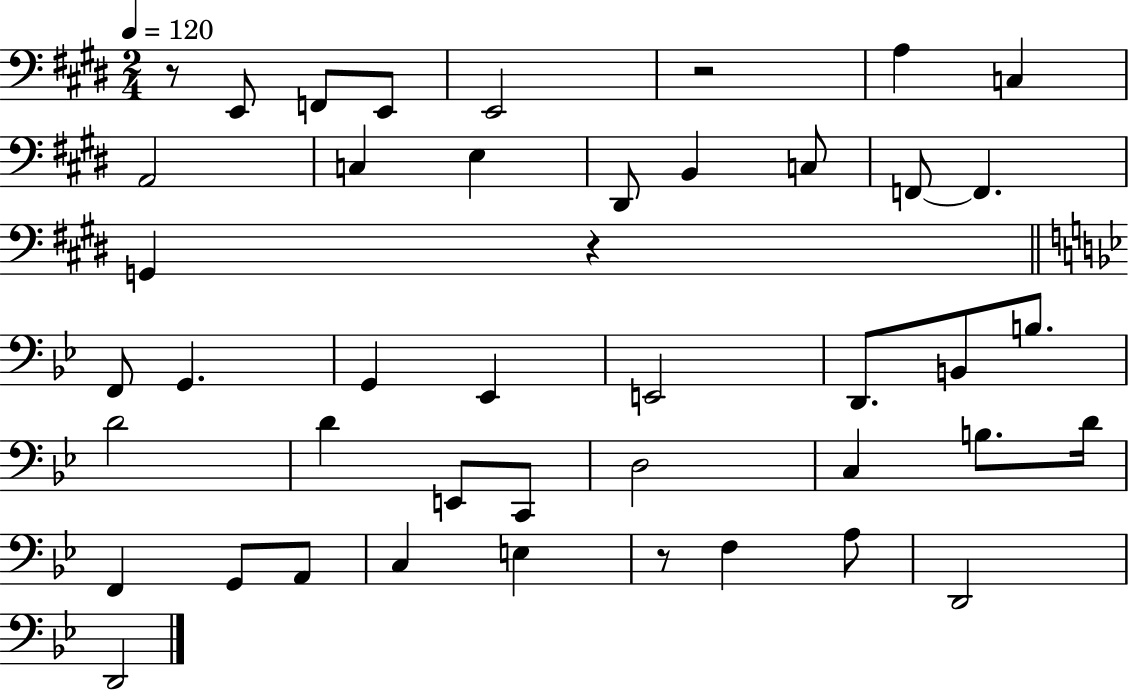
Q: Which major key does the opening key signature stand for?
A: E major